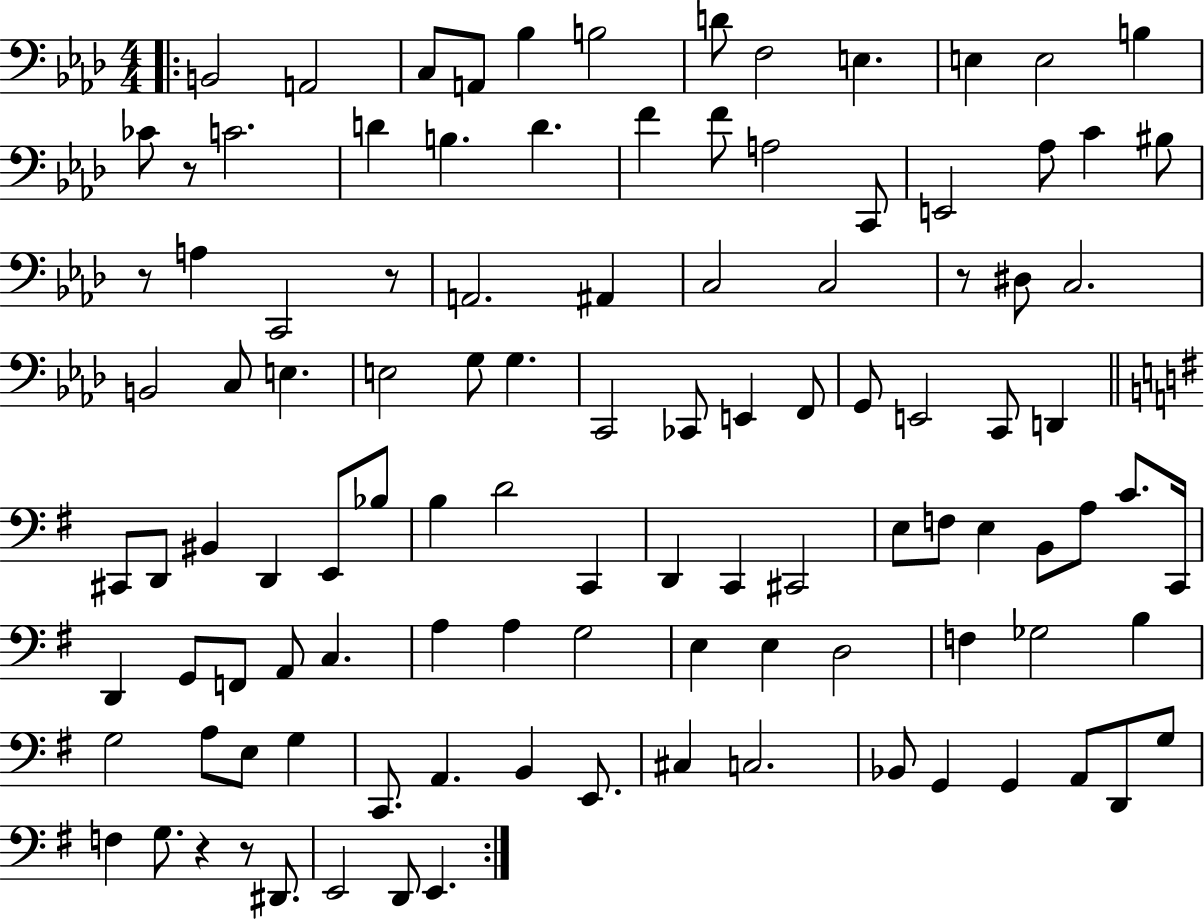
{
  \clef bass
  \numericTimeSignature
  \time 4/4
  \key aes \major
  \repeat volta 2 { \bar ".|:" b,2 a,2 | c8 a,8 bes4 b2 | d'8 f2 e4. | e4 e2 b4 | \break ces'8 r8 c'2. | d'4 b4. d'4. | f'4 f'8 a2 c,8 | e,2 aes8 c'4 bis8 | \break r8 a4 c,2 r8 | a,2. ais,4 | c2 c2 | r8 dis8 c2. | \break b,2 c8 e4. | e2 g8 g4. | c,2 ces,8 e,4 f,8 | g,8 e,2 c,8 d,4 | \break \bar "||" \break \key e \minor cis,8 d,8 bis,4 d,4 e,8 bes8 | b4 d'2 c,4 | d,4 c,4 cis,2 | e8 f8 e4 b,8 a8 c'8. c,16 | \break d,4 g,8 f,8 a,8 c4. | a4 a4 g2 | e4 e4 d2 | f4 ges2 b4 | \break g2 a8 e8 g4 | c,8. a,4. b,4 e,8. | cis4 c2. | bes,8 g,4 g,4 a,8 d,8 g8 | \break f4 g8. r4 r8 dis,8. | e,2 d,8 e,4. | }
}